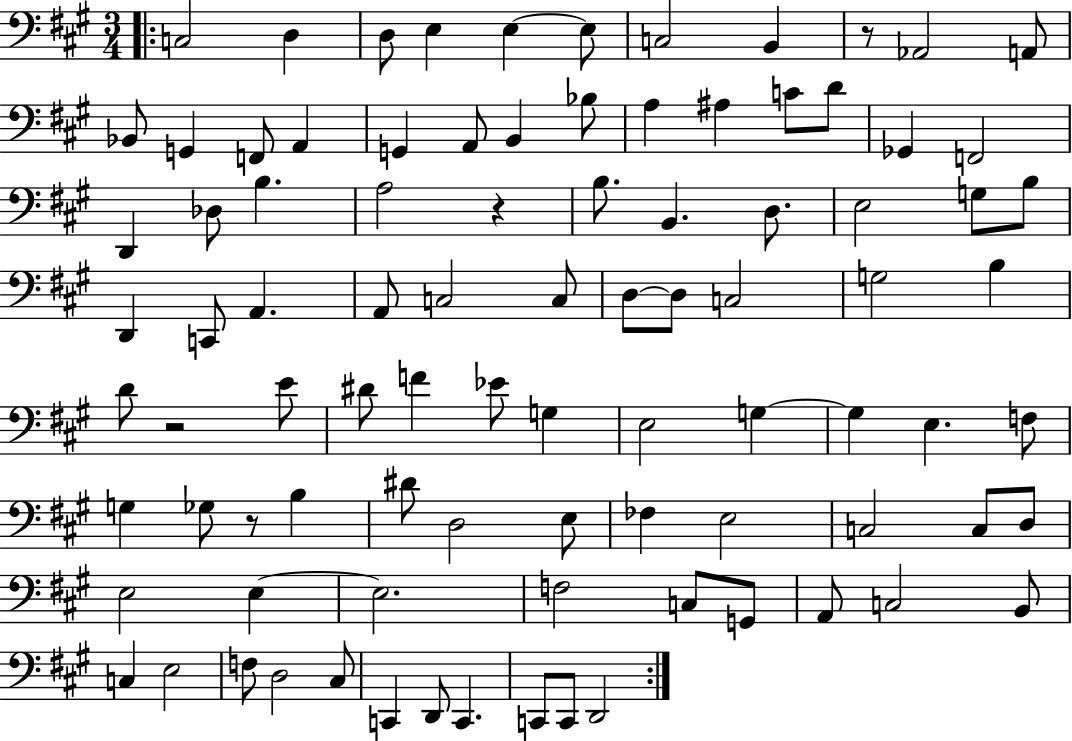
C3/h D3/q D3/e E3/q E3/q E3/e C3/h B2/q R/e Ab2/h A2/e Bb2/e G2/q F2/e A2/q G2/q A2/e B2/q Bb3/e A3/q A#3/q C4/e D4/e Gb2/q F2/h D2/q Db3/e B3/q. A3/h R/q B3/e. B2/q. D3/e. E3/h G3/e B3/e D2/q C2/e A2/q. A2/e C3/h C3/e D3/e D3/e C3/h G3/h B3/q D4/e R/h E4/e D#4/e F4/q Eb4/e G3/q E3/h G3/q G3/q E3/q. F3/e G3/q Gb3/e R/e B3/q D#4/e D3/h E3/e Fb3/q E3/h C3/h C3/e D3/e E3/h E3/q E3/h. F3/h C3/e G2/e A2/e C3/h B2/e C3/q E3/h F3/e D3/h C#3/e C2/q D2/e C2/q. C2/e C2/e D2/h